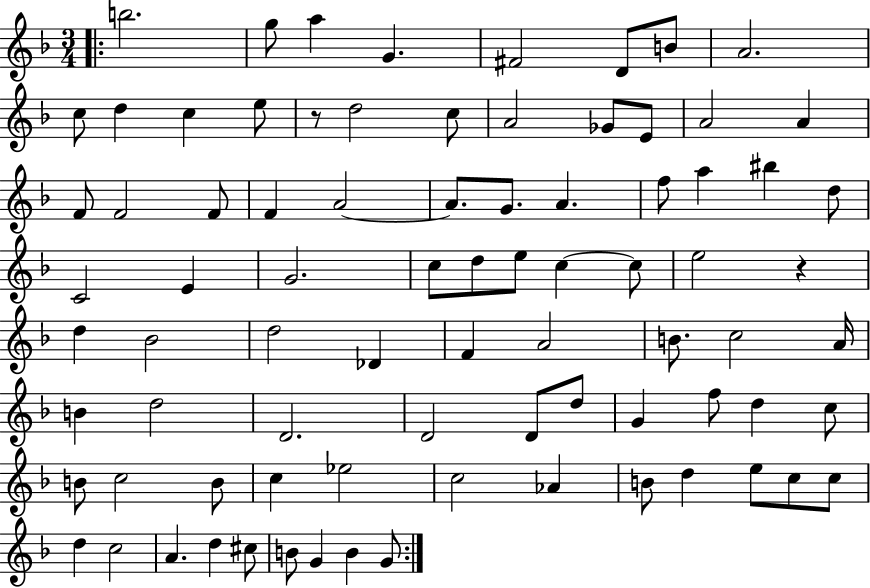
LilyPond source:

{
  \clef treble
  \numericTimeSignature
  \time 3/4
  \key f \major
  \repeat volta 2 { \bar ".|:" b''2. | g''8 a''4 g'4. | fis'2 d'8 b'8 | a'2. | \break c''8 d''4 c''4 e''8 | r8 d''2 c''8 | a'2 ges'8 e'8 | a'2 a'4 | \break f'8 f'2 f'8 | f'4 a'2~ | a'8. g'8. a'4. | f''8 a''4 bis''4 d''8 | \break c'2 e'4 | g'2. | c''8 d''8 e''8 c''4~ c''8 | e''2 r4 | \break d''4 bes'2 | d''2 des'4 | f'4 a'2 | b'8. c''2 a'16 | \break b'4 d''2 | d'2. | d'2 d'8 d''8 | g'4 f''8 d''4 c''8 | \break b'8 c''2 b'8 | c''4 ees''2 | c''2 aes'4 | b'8 d''4 e''8 c''8 c''8 | \break d''4 c''2 | a'4. d''4 cis''8 | b'8 g'4 b'4 g'8 | }
}